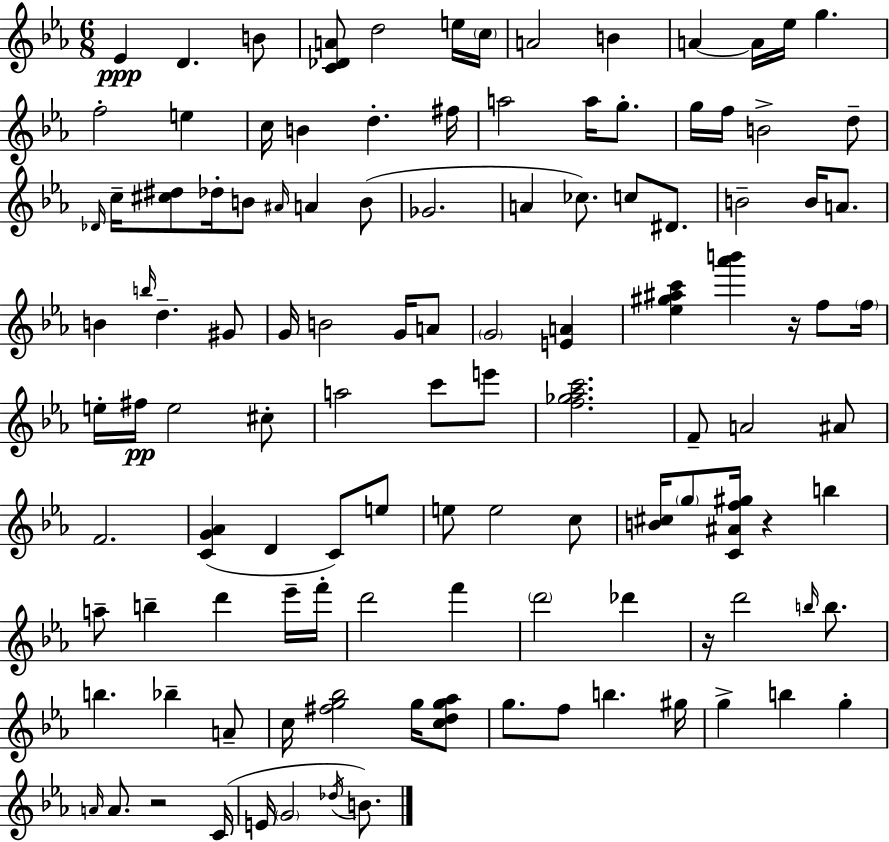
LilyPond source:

{
  \clef treble
  \numericTimeSignature
  \time 6/8
  \key c \minor
  ees'4\ppp d'4. b'8 | <c' des' a'>8 d''2 e''16 \parenthesize c''16 | a'2 b'4 | a'4~ a'16 ees''16 g''4. | \break f''2-. e''4 | c''16 b'4 d''4.-. fis''16 | a''2 a''16 g''8.-. | g''16 f''16 b'2-> d''8-- | \break \grace { des'16 } c''16-- <cis'' dis''>8 des''16-. b'8 \grace { ais'16 } a'4 b'8( | ges'2. | a'4 ces''8.) c''8 dis'8. | b'2-- b'16 a'8. | \break b'4 \grace { b''16 } d''4.-- gis'8 | g'16 b'2 g'16 a'8 | \parenthesize g'2 <e' a'>4 | <ees'' gis'' ais'' c'''>4 <aes''' b'''>4 r16 f''8 \parenthesize f''16 | \break e''16-. fis''16\pp e''2 cis''8-. | a''2 c'''8 e'''8 | <f'' ges'' aes'' c'''>2. | f'8-- a'2 ais'8 | \break f'2. | <c' g' aes'>4( d'4 c'8) e''8 | e''8 e''2 c''8 | <b' cis''>16 \parenthesize g''8 <c' ais' f'' gis''>16 r4 b''4 | \break a''8-- b''4-- d'''4 ees'''16-- f'''16-. | d'''2 f'''4 | \parenthesize d'''2 des'''4 | r16 d'''2 \grace { b''16 } b''8. | \break b''4. bes''4-- a'8-- | c''16 <fis'' g'' bes''>2 g''16 <c'' d'' g'' aes''>8 | g''8. f''8 b''4. gis''16 | g''4-> b''4 g''4-. | \break \grace { a'16 } a'8. r2 c'16( | e'16 \parenthesize g'2 \acciaccatura { des''16 } b'8.) | \bar "|."
}